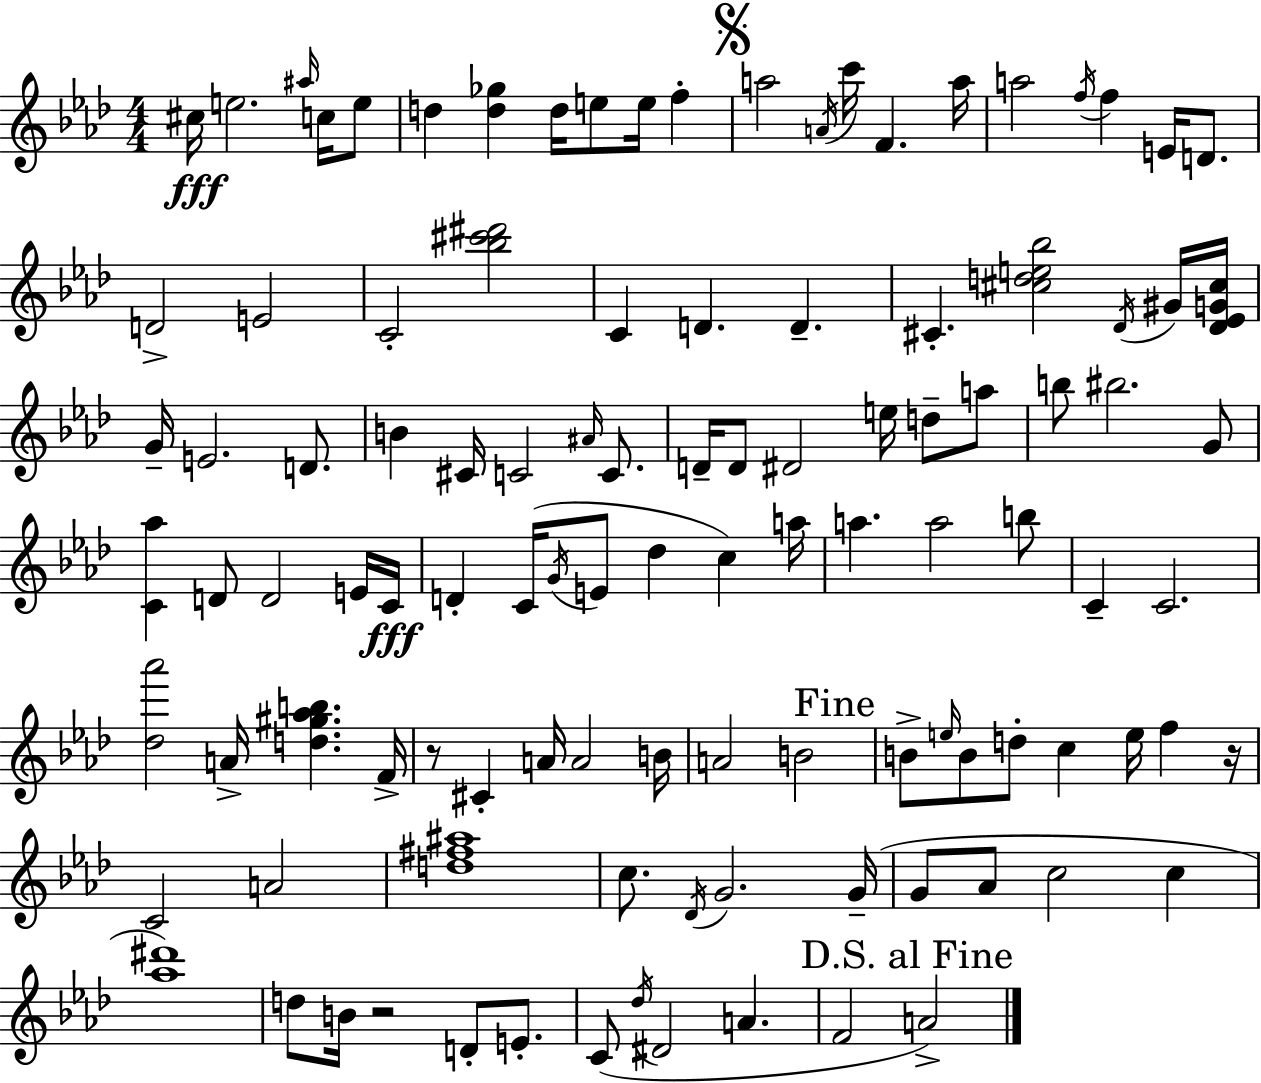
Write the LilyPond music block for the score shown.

{
  \clef treble
  \numericTimeSignature
  \time 4/4
  \key aes \major
  cis''16\fff e''2. \grace { ais''16 } c''16 e''8 | d''4 <d'' ges''>4 d''16 e''8 e''16 f''4-. | \mark \markup { \musicglyph "scripts.segno" } a''2 \acciaccatura { a'16 } c'''16 f'4. a''16 | a''2 \acciaccatura { f''16 } f''4 e'16 d'8. | \break d'2-> e'2 | c'2-. <bes'' cis''' dis'''>2 | c'4 d'4. d'4.-- | cis'4.-. <cis'' d'' e'' bes''>2 \acciaccatura { des'16 } gis'16 <des' ees' g' cis''>16 | \break g'16-- e'2. d'8. | b'4 cis'16 c'2 \grace { ais'16 } c'8. | d'16-- d'8 dis'2 e''16 d''8-- a''8 | b''8 bis''2. g'8 | \break <c' aes''>4 d'8 d'2 e'16 c'16\fff | d'4-. c'16( \acciaccatura { g'16 } e'8 des''4 c''4) a''16 | a''4. a''2 b''8 | c'4-- c'2. | \break <des'' aes'''>2 a'16-> <d'' gis'' aes'' b''>4. f'16-> | r8 cis'4-. a'16 a'2 b'16 | a'2 b'2 | \once \override Score.RehearsalMark.break-visibility = #begin-of-line-invisible \once \override Score.RehearsalMark.self-alignment-X = #RIGHT \mark "Fine" b'8-> \grace { e''16 } b'8 d''8-. c''4 e''16 f''4 r16 | \break c'2 a'2 | <d'' fis'' ais''>1 | c''8. \acciaccatura { des'16 } g'2. g'16--( | g'8 aes'8 c''2 c''4 | \break <aes'' dis'''>1) | d''8 b'16 r2 d'8-. e'8.-. | c'8( \acciaccatura { des''16 } dis'2 a'4. | f'2 a'2->) | \break \once \override Score.RehearsalMark.break-visibility = #begin-of-line-invisible \once \override Score.RehearsalMark.self-alignment-X = #RIGHT \mark "D.S. al Fine" \bar "|."
}